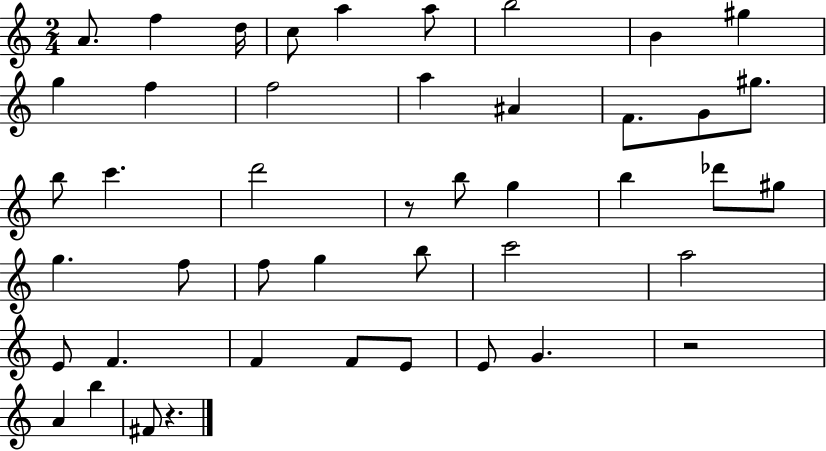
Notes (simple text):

A4/e. F5/q D5/s C5/e A5/q A5/e B5/h B4/q G#5/q G5/q F5/q F5/h A5/q A#4/q F4/e. G4/e G#5/e. B5/e C6/q. D6/h R/e B5/e G5/q B5/q Db6/e G#5/e G5/q. F5/e F5/e G5/q B5/e C6/h A5/h E4/e F4/q. F4/q F4/e E4/e E4/e G4/q. R/h A4/q B5/q F#4/e R/q.